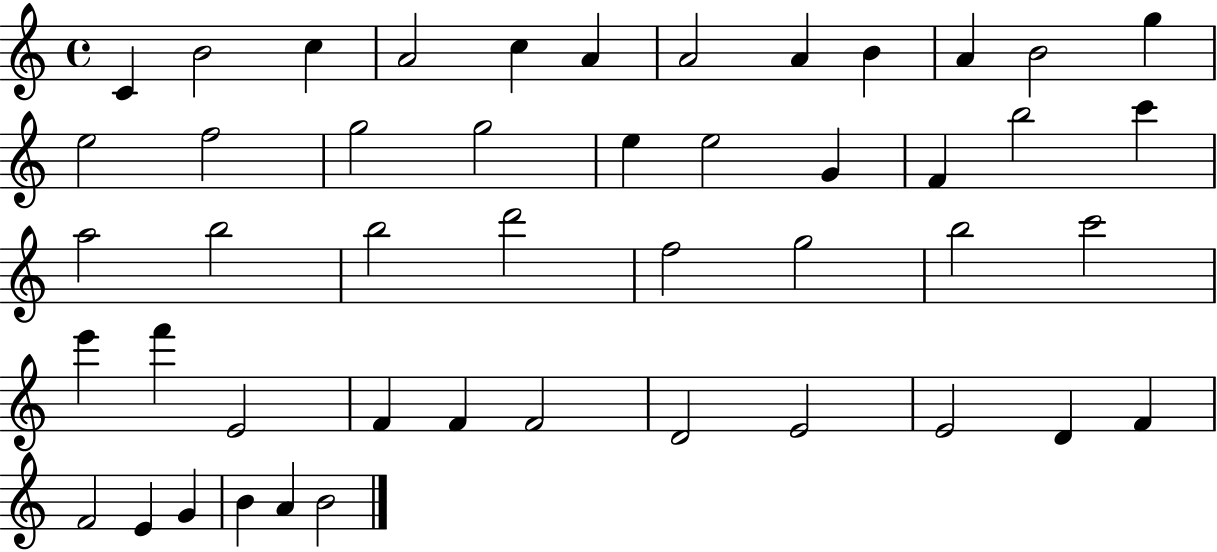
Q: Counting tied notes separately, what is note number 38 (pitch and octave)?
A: E4